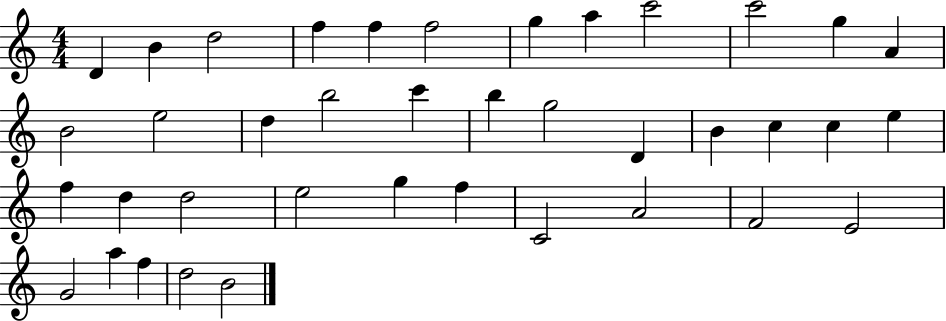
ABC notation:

X:1
T:
M:4/4
L:1/8
K:C
D2 B2 d4 | f2 f2 f4 | g2 a2 c'4 | c'4 g2 A2 |
B4 e4 | d2 b4 c'2 | b2 g4 D2 | B2 c2 c2 e2 |
f2 d2 d4 | e4 g2 f2 | C4 A4 | F4 E4 |
G4 a2 f2 | d4 B4 |]